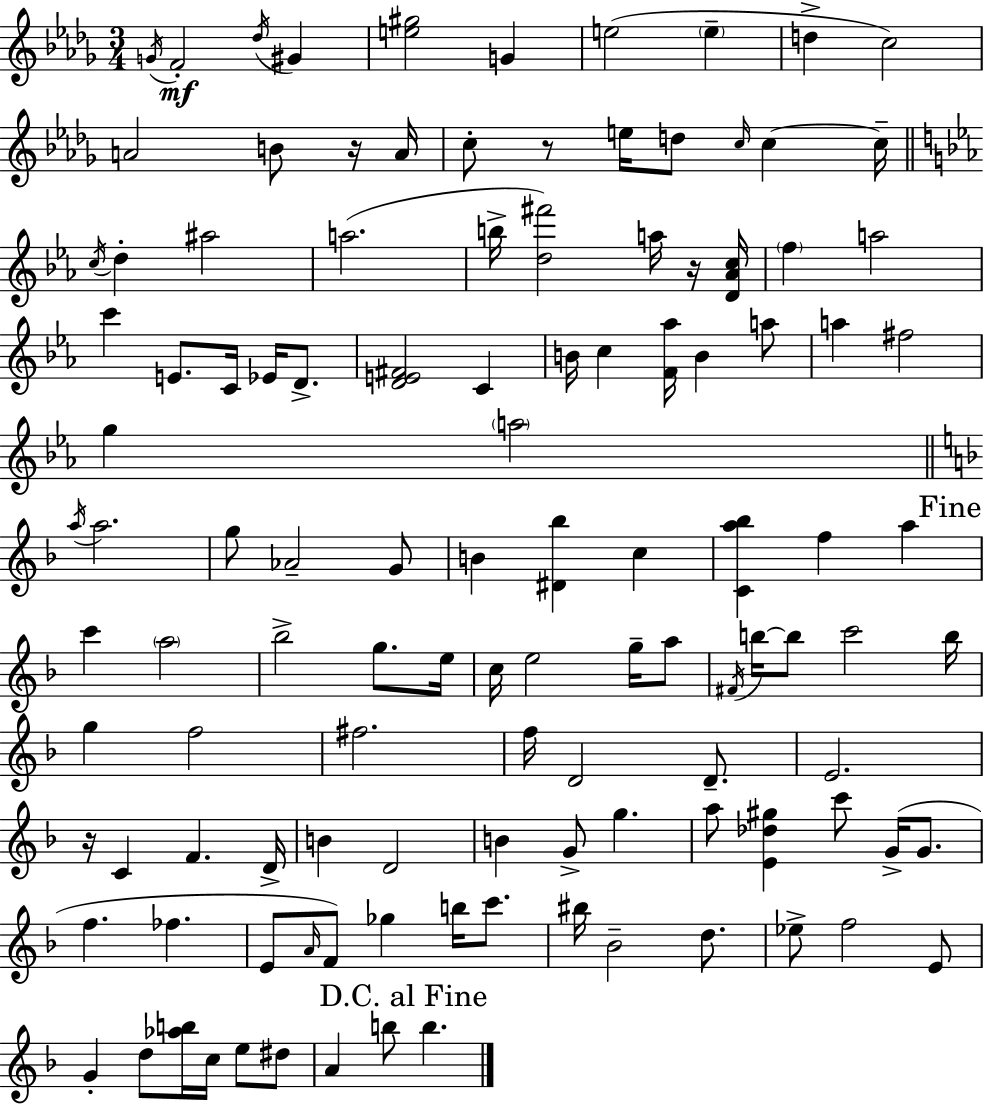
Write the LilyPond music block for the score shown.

{
  \clef treble
  \numericTimeSignature
  \time 3/4
  \key bes \minor
  \acciaccatura { g'16 }\mf f'2-. \acciaccatura { des''16 } gis'4 | <e'' gis''>2 g'4 | e''2( \parenthesize e''4-- | d''4-> c''2) | \break a'2 b'8 r16 a'16 | c''8-. r8 e''16 d''8 \grace { c''16 } c''4~ c''16-- | \bar "||" \break \key c \minor \acciaccatura { c''16 } d''4-. ais''2 | a''2.( | b''16-> <d'' fis'''>2) a''16 r16 <d' aes' c''>16 | \parenthesize f''4 a''2 | \break c'''4 e'8. c'16 ees'16 d'8.-> | <d' e' fis'>2 c'4 | b'16 c''4 <f' aes''>16 b'4 a''8 | a''4 fis''2 | \break g''4 \parenthesize a''2 | \bar "||" \break \key d \minor \acciaccatura { a''16 } a''2. | g''8 aes'2-- g'8 | b'4 <dis' bes''>4 c''4 | <c' a'' bes''>4 f''4 a''4 | \break \once \override Score.RehearsalMark.break-visibility = #begin-of-line-invisible \once \override Score.RehearsalMark.self-alignment-X = #RIGHT \mark "Fine" c'''4 \parenthesize a''2 | bes''2-> g''8. e''16 | c''16 e''2 g''16-- a''8 | \acciaccatura { fis'16 } b''16~ b''8 c'''2 b''16 | \break g''4 f''2 | fis''2. | f''16 d'2 d'8.-- | e'2. | \break r16 c'4 f'4. d'16-> | b'4 d'2 | b'4 g'8-> g''4. | a''8 <e' des'' gis''>4 c'''8 g'16->( g'8. | \break f''4. fes''4. | e'8 \grace { a'16 }) f'8 ges''4 b''16 c'''8. | bis''16 bes'2-- d''8. | ees''8-> f''2 e'8 | \break g'4-. d''8 <aes'' b''>16 c''16 e''8 dis''8 | a'4 b''8 b''4. | \once \override Score.RehearsalMark.break-visibility = #begin-of-line-invisible \once \override Score.RehearsalMark.self-alignment-X = #RIGHT \mark "D.C. al Fine" \bar "|."
}